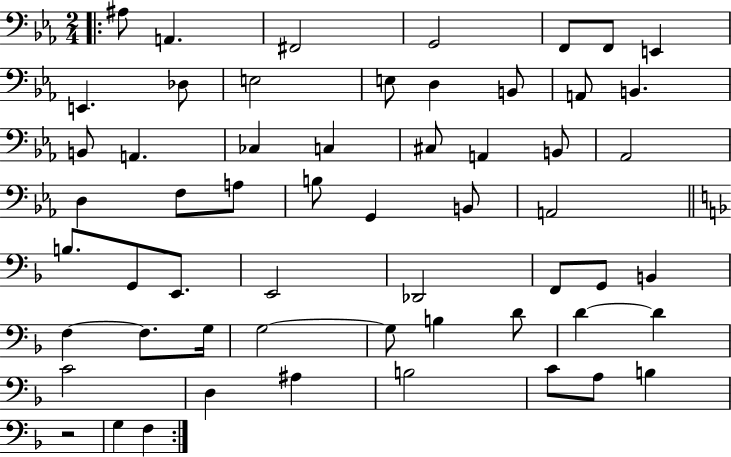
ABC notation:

X:1
T:
M:2/4
L:1/8
K:Eb clef=bass
|: ^A, =A,,3 | ^F,,4 | G,,4 | F,, F,, =E,,2 |
=E,,3 _D, | =E,4 | =E, D,2 =B,, | =A,, =B,,3 |
=B,, =A,,3 | _C,2 =C,2 | ^C, =A,,2 =B,, | A,,4 |
D,2 F, =A, | =B, G,,2 =B,, | =A,,4 ||
K:F clef=bass
=B,3/2 G,, E,,3/2 | E,,4 | _D,,4 | F,, G,, =B,,2 |
F,2- F,3/2 G,/2 | G,4- | G, =B,2 D | D2- D2 |
C4 | D,2 ^A,2 | =B,4 | C A, =B,2 |
z4 | G,2 F,2 :|